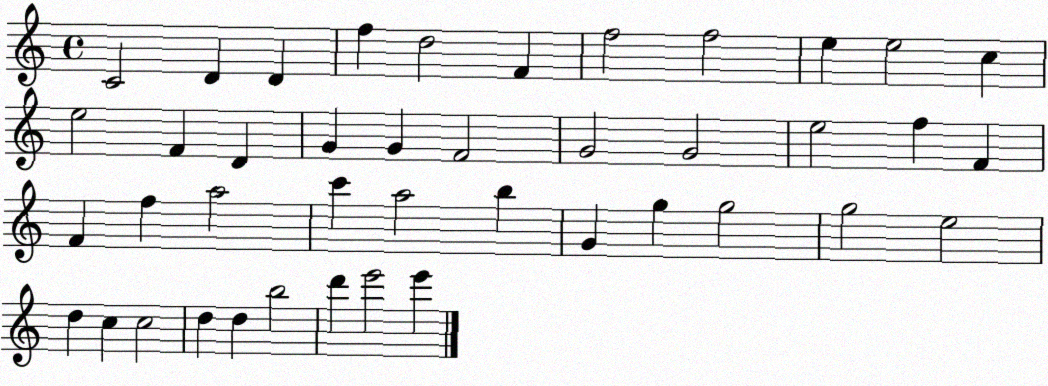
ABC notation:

X:1
T:
M:C
L:1/8
K:C
C4 D2 D2 | f2 d4 F2 | f4 f4 | e2 e4 c2 |
e4 F2 D2 | G2 G2 F4 | G4 G4 | e4 f2 F2 |
F2 f2 a4 | c'2 a4 b2 | G2 g2 g4 | g4 e4 |
d2 c2 c4 | d2 d2 b4 | d'2 e'4 e'2 |]